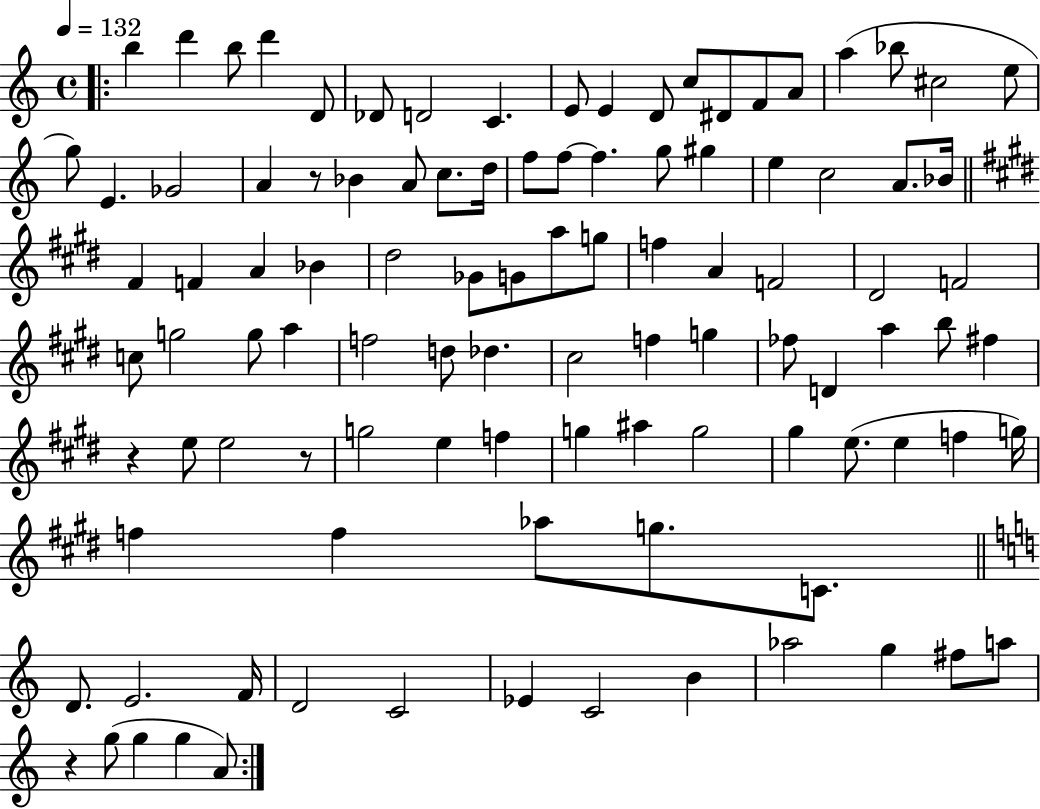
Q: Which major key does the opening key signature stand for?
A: C major